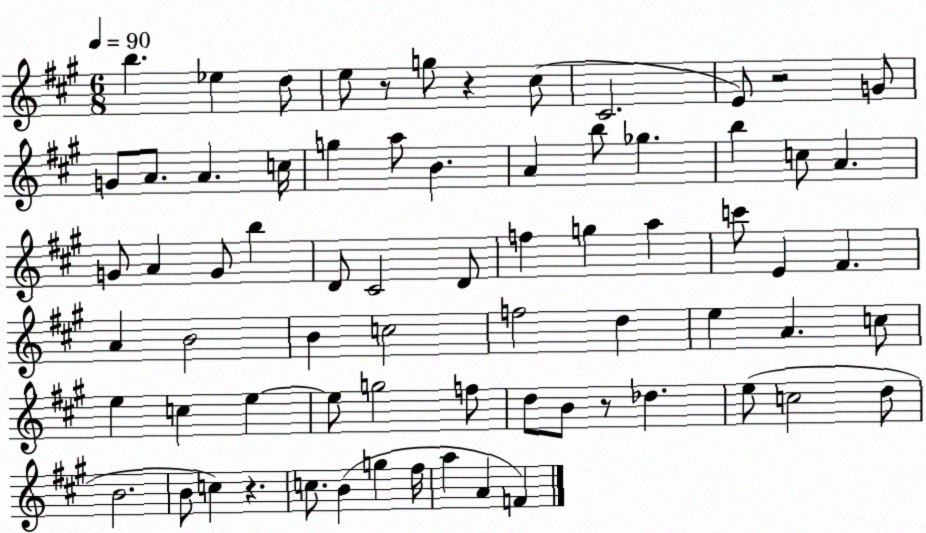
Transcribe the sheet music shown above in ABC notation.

X:1
T:
M:6/8
L:1/8
Q:1/4=90
K:A
b3 _e2 d | e z =g z2 (c | C6 | E) z4 =G |
=G A3/2 A3 =c/2 | =g2 a B3 | A2 b _g3 | b2 =c A3 |
=G A2 =G b2 | D C4 D | =f2 =g2 a2 | =c' E2 F3 |
A2 B4 | B2 =c4 | =f4 d2 | e2 A3 =c |
e2 =c2 e2- | e =g4 =f | d B z _d3 | (e =c4 d |
B6 | B =c2) z3 | =c3/2 (B2 =g2 f/2 | a2 A2 =F2) |]